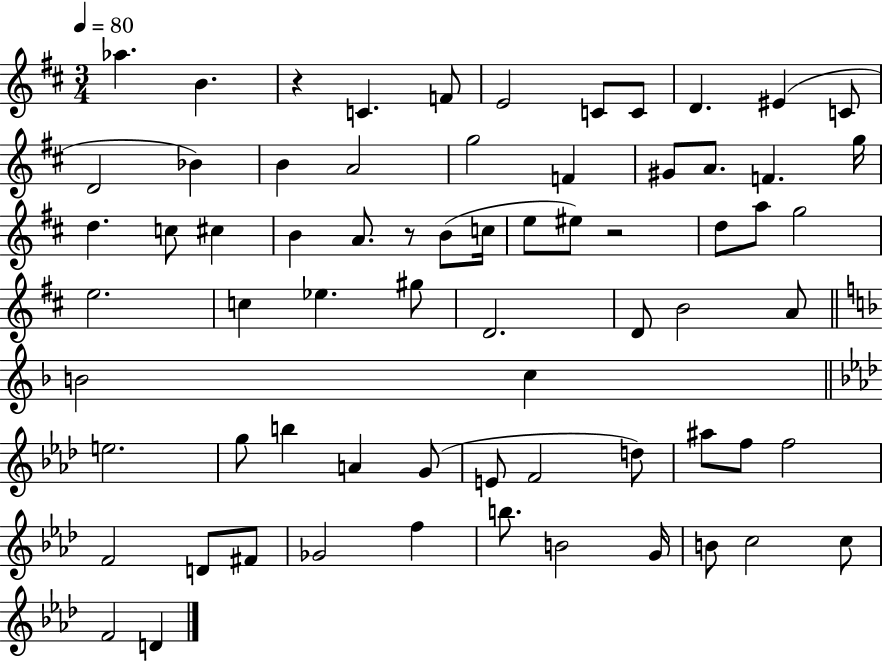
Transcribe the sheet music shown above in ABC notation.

X:1
T:
M:3/4
L:1/8
Q:1/4=80
K:D
_a3 B3 | z2 =C3 =F | E4 =C =C | D3 (^E2 =C |
D4 _B2) | B2 A4 | g4 =F2 | ^G A3/2 =F3 =g/2 |
d3 =c ^c2 | B2 A3/2 z (B =c/2 | e ^e) z4 | d a g4 |
e6 | =c2 _e3 ^g | D6 | D B4 A ||
K:Dm
=B4 c2 ||
K:Ab
=e6 | g =b2 =A2 (G | =E F4 =d) | ^a f f4 |
F4 =D ^F | _G4 f2 | =b3/2 =B4 G/2 | =B c4 c |
F4 =D2 |]